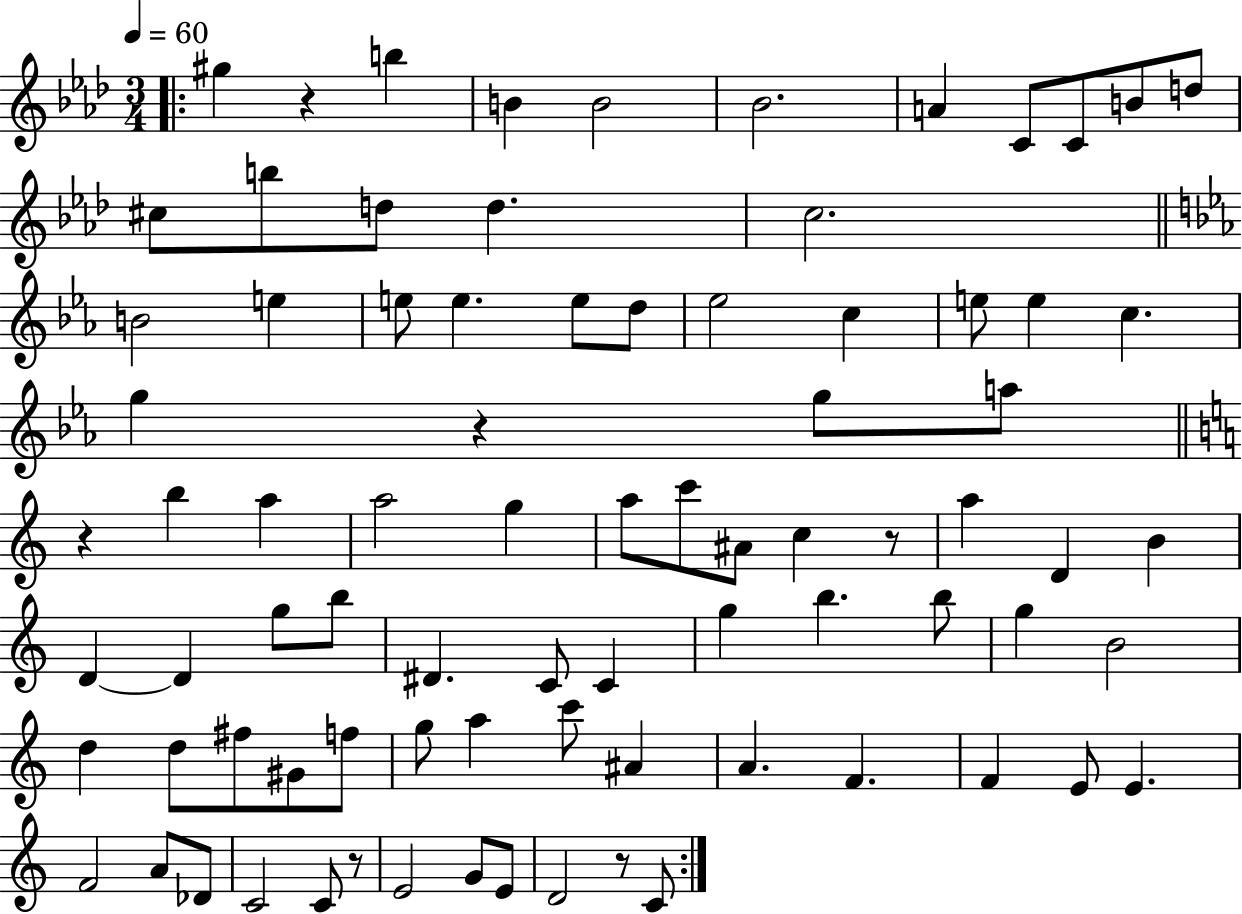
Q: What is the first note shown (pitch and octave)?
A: G#5